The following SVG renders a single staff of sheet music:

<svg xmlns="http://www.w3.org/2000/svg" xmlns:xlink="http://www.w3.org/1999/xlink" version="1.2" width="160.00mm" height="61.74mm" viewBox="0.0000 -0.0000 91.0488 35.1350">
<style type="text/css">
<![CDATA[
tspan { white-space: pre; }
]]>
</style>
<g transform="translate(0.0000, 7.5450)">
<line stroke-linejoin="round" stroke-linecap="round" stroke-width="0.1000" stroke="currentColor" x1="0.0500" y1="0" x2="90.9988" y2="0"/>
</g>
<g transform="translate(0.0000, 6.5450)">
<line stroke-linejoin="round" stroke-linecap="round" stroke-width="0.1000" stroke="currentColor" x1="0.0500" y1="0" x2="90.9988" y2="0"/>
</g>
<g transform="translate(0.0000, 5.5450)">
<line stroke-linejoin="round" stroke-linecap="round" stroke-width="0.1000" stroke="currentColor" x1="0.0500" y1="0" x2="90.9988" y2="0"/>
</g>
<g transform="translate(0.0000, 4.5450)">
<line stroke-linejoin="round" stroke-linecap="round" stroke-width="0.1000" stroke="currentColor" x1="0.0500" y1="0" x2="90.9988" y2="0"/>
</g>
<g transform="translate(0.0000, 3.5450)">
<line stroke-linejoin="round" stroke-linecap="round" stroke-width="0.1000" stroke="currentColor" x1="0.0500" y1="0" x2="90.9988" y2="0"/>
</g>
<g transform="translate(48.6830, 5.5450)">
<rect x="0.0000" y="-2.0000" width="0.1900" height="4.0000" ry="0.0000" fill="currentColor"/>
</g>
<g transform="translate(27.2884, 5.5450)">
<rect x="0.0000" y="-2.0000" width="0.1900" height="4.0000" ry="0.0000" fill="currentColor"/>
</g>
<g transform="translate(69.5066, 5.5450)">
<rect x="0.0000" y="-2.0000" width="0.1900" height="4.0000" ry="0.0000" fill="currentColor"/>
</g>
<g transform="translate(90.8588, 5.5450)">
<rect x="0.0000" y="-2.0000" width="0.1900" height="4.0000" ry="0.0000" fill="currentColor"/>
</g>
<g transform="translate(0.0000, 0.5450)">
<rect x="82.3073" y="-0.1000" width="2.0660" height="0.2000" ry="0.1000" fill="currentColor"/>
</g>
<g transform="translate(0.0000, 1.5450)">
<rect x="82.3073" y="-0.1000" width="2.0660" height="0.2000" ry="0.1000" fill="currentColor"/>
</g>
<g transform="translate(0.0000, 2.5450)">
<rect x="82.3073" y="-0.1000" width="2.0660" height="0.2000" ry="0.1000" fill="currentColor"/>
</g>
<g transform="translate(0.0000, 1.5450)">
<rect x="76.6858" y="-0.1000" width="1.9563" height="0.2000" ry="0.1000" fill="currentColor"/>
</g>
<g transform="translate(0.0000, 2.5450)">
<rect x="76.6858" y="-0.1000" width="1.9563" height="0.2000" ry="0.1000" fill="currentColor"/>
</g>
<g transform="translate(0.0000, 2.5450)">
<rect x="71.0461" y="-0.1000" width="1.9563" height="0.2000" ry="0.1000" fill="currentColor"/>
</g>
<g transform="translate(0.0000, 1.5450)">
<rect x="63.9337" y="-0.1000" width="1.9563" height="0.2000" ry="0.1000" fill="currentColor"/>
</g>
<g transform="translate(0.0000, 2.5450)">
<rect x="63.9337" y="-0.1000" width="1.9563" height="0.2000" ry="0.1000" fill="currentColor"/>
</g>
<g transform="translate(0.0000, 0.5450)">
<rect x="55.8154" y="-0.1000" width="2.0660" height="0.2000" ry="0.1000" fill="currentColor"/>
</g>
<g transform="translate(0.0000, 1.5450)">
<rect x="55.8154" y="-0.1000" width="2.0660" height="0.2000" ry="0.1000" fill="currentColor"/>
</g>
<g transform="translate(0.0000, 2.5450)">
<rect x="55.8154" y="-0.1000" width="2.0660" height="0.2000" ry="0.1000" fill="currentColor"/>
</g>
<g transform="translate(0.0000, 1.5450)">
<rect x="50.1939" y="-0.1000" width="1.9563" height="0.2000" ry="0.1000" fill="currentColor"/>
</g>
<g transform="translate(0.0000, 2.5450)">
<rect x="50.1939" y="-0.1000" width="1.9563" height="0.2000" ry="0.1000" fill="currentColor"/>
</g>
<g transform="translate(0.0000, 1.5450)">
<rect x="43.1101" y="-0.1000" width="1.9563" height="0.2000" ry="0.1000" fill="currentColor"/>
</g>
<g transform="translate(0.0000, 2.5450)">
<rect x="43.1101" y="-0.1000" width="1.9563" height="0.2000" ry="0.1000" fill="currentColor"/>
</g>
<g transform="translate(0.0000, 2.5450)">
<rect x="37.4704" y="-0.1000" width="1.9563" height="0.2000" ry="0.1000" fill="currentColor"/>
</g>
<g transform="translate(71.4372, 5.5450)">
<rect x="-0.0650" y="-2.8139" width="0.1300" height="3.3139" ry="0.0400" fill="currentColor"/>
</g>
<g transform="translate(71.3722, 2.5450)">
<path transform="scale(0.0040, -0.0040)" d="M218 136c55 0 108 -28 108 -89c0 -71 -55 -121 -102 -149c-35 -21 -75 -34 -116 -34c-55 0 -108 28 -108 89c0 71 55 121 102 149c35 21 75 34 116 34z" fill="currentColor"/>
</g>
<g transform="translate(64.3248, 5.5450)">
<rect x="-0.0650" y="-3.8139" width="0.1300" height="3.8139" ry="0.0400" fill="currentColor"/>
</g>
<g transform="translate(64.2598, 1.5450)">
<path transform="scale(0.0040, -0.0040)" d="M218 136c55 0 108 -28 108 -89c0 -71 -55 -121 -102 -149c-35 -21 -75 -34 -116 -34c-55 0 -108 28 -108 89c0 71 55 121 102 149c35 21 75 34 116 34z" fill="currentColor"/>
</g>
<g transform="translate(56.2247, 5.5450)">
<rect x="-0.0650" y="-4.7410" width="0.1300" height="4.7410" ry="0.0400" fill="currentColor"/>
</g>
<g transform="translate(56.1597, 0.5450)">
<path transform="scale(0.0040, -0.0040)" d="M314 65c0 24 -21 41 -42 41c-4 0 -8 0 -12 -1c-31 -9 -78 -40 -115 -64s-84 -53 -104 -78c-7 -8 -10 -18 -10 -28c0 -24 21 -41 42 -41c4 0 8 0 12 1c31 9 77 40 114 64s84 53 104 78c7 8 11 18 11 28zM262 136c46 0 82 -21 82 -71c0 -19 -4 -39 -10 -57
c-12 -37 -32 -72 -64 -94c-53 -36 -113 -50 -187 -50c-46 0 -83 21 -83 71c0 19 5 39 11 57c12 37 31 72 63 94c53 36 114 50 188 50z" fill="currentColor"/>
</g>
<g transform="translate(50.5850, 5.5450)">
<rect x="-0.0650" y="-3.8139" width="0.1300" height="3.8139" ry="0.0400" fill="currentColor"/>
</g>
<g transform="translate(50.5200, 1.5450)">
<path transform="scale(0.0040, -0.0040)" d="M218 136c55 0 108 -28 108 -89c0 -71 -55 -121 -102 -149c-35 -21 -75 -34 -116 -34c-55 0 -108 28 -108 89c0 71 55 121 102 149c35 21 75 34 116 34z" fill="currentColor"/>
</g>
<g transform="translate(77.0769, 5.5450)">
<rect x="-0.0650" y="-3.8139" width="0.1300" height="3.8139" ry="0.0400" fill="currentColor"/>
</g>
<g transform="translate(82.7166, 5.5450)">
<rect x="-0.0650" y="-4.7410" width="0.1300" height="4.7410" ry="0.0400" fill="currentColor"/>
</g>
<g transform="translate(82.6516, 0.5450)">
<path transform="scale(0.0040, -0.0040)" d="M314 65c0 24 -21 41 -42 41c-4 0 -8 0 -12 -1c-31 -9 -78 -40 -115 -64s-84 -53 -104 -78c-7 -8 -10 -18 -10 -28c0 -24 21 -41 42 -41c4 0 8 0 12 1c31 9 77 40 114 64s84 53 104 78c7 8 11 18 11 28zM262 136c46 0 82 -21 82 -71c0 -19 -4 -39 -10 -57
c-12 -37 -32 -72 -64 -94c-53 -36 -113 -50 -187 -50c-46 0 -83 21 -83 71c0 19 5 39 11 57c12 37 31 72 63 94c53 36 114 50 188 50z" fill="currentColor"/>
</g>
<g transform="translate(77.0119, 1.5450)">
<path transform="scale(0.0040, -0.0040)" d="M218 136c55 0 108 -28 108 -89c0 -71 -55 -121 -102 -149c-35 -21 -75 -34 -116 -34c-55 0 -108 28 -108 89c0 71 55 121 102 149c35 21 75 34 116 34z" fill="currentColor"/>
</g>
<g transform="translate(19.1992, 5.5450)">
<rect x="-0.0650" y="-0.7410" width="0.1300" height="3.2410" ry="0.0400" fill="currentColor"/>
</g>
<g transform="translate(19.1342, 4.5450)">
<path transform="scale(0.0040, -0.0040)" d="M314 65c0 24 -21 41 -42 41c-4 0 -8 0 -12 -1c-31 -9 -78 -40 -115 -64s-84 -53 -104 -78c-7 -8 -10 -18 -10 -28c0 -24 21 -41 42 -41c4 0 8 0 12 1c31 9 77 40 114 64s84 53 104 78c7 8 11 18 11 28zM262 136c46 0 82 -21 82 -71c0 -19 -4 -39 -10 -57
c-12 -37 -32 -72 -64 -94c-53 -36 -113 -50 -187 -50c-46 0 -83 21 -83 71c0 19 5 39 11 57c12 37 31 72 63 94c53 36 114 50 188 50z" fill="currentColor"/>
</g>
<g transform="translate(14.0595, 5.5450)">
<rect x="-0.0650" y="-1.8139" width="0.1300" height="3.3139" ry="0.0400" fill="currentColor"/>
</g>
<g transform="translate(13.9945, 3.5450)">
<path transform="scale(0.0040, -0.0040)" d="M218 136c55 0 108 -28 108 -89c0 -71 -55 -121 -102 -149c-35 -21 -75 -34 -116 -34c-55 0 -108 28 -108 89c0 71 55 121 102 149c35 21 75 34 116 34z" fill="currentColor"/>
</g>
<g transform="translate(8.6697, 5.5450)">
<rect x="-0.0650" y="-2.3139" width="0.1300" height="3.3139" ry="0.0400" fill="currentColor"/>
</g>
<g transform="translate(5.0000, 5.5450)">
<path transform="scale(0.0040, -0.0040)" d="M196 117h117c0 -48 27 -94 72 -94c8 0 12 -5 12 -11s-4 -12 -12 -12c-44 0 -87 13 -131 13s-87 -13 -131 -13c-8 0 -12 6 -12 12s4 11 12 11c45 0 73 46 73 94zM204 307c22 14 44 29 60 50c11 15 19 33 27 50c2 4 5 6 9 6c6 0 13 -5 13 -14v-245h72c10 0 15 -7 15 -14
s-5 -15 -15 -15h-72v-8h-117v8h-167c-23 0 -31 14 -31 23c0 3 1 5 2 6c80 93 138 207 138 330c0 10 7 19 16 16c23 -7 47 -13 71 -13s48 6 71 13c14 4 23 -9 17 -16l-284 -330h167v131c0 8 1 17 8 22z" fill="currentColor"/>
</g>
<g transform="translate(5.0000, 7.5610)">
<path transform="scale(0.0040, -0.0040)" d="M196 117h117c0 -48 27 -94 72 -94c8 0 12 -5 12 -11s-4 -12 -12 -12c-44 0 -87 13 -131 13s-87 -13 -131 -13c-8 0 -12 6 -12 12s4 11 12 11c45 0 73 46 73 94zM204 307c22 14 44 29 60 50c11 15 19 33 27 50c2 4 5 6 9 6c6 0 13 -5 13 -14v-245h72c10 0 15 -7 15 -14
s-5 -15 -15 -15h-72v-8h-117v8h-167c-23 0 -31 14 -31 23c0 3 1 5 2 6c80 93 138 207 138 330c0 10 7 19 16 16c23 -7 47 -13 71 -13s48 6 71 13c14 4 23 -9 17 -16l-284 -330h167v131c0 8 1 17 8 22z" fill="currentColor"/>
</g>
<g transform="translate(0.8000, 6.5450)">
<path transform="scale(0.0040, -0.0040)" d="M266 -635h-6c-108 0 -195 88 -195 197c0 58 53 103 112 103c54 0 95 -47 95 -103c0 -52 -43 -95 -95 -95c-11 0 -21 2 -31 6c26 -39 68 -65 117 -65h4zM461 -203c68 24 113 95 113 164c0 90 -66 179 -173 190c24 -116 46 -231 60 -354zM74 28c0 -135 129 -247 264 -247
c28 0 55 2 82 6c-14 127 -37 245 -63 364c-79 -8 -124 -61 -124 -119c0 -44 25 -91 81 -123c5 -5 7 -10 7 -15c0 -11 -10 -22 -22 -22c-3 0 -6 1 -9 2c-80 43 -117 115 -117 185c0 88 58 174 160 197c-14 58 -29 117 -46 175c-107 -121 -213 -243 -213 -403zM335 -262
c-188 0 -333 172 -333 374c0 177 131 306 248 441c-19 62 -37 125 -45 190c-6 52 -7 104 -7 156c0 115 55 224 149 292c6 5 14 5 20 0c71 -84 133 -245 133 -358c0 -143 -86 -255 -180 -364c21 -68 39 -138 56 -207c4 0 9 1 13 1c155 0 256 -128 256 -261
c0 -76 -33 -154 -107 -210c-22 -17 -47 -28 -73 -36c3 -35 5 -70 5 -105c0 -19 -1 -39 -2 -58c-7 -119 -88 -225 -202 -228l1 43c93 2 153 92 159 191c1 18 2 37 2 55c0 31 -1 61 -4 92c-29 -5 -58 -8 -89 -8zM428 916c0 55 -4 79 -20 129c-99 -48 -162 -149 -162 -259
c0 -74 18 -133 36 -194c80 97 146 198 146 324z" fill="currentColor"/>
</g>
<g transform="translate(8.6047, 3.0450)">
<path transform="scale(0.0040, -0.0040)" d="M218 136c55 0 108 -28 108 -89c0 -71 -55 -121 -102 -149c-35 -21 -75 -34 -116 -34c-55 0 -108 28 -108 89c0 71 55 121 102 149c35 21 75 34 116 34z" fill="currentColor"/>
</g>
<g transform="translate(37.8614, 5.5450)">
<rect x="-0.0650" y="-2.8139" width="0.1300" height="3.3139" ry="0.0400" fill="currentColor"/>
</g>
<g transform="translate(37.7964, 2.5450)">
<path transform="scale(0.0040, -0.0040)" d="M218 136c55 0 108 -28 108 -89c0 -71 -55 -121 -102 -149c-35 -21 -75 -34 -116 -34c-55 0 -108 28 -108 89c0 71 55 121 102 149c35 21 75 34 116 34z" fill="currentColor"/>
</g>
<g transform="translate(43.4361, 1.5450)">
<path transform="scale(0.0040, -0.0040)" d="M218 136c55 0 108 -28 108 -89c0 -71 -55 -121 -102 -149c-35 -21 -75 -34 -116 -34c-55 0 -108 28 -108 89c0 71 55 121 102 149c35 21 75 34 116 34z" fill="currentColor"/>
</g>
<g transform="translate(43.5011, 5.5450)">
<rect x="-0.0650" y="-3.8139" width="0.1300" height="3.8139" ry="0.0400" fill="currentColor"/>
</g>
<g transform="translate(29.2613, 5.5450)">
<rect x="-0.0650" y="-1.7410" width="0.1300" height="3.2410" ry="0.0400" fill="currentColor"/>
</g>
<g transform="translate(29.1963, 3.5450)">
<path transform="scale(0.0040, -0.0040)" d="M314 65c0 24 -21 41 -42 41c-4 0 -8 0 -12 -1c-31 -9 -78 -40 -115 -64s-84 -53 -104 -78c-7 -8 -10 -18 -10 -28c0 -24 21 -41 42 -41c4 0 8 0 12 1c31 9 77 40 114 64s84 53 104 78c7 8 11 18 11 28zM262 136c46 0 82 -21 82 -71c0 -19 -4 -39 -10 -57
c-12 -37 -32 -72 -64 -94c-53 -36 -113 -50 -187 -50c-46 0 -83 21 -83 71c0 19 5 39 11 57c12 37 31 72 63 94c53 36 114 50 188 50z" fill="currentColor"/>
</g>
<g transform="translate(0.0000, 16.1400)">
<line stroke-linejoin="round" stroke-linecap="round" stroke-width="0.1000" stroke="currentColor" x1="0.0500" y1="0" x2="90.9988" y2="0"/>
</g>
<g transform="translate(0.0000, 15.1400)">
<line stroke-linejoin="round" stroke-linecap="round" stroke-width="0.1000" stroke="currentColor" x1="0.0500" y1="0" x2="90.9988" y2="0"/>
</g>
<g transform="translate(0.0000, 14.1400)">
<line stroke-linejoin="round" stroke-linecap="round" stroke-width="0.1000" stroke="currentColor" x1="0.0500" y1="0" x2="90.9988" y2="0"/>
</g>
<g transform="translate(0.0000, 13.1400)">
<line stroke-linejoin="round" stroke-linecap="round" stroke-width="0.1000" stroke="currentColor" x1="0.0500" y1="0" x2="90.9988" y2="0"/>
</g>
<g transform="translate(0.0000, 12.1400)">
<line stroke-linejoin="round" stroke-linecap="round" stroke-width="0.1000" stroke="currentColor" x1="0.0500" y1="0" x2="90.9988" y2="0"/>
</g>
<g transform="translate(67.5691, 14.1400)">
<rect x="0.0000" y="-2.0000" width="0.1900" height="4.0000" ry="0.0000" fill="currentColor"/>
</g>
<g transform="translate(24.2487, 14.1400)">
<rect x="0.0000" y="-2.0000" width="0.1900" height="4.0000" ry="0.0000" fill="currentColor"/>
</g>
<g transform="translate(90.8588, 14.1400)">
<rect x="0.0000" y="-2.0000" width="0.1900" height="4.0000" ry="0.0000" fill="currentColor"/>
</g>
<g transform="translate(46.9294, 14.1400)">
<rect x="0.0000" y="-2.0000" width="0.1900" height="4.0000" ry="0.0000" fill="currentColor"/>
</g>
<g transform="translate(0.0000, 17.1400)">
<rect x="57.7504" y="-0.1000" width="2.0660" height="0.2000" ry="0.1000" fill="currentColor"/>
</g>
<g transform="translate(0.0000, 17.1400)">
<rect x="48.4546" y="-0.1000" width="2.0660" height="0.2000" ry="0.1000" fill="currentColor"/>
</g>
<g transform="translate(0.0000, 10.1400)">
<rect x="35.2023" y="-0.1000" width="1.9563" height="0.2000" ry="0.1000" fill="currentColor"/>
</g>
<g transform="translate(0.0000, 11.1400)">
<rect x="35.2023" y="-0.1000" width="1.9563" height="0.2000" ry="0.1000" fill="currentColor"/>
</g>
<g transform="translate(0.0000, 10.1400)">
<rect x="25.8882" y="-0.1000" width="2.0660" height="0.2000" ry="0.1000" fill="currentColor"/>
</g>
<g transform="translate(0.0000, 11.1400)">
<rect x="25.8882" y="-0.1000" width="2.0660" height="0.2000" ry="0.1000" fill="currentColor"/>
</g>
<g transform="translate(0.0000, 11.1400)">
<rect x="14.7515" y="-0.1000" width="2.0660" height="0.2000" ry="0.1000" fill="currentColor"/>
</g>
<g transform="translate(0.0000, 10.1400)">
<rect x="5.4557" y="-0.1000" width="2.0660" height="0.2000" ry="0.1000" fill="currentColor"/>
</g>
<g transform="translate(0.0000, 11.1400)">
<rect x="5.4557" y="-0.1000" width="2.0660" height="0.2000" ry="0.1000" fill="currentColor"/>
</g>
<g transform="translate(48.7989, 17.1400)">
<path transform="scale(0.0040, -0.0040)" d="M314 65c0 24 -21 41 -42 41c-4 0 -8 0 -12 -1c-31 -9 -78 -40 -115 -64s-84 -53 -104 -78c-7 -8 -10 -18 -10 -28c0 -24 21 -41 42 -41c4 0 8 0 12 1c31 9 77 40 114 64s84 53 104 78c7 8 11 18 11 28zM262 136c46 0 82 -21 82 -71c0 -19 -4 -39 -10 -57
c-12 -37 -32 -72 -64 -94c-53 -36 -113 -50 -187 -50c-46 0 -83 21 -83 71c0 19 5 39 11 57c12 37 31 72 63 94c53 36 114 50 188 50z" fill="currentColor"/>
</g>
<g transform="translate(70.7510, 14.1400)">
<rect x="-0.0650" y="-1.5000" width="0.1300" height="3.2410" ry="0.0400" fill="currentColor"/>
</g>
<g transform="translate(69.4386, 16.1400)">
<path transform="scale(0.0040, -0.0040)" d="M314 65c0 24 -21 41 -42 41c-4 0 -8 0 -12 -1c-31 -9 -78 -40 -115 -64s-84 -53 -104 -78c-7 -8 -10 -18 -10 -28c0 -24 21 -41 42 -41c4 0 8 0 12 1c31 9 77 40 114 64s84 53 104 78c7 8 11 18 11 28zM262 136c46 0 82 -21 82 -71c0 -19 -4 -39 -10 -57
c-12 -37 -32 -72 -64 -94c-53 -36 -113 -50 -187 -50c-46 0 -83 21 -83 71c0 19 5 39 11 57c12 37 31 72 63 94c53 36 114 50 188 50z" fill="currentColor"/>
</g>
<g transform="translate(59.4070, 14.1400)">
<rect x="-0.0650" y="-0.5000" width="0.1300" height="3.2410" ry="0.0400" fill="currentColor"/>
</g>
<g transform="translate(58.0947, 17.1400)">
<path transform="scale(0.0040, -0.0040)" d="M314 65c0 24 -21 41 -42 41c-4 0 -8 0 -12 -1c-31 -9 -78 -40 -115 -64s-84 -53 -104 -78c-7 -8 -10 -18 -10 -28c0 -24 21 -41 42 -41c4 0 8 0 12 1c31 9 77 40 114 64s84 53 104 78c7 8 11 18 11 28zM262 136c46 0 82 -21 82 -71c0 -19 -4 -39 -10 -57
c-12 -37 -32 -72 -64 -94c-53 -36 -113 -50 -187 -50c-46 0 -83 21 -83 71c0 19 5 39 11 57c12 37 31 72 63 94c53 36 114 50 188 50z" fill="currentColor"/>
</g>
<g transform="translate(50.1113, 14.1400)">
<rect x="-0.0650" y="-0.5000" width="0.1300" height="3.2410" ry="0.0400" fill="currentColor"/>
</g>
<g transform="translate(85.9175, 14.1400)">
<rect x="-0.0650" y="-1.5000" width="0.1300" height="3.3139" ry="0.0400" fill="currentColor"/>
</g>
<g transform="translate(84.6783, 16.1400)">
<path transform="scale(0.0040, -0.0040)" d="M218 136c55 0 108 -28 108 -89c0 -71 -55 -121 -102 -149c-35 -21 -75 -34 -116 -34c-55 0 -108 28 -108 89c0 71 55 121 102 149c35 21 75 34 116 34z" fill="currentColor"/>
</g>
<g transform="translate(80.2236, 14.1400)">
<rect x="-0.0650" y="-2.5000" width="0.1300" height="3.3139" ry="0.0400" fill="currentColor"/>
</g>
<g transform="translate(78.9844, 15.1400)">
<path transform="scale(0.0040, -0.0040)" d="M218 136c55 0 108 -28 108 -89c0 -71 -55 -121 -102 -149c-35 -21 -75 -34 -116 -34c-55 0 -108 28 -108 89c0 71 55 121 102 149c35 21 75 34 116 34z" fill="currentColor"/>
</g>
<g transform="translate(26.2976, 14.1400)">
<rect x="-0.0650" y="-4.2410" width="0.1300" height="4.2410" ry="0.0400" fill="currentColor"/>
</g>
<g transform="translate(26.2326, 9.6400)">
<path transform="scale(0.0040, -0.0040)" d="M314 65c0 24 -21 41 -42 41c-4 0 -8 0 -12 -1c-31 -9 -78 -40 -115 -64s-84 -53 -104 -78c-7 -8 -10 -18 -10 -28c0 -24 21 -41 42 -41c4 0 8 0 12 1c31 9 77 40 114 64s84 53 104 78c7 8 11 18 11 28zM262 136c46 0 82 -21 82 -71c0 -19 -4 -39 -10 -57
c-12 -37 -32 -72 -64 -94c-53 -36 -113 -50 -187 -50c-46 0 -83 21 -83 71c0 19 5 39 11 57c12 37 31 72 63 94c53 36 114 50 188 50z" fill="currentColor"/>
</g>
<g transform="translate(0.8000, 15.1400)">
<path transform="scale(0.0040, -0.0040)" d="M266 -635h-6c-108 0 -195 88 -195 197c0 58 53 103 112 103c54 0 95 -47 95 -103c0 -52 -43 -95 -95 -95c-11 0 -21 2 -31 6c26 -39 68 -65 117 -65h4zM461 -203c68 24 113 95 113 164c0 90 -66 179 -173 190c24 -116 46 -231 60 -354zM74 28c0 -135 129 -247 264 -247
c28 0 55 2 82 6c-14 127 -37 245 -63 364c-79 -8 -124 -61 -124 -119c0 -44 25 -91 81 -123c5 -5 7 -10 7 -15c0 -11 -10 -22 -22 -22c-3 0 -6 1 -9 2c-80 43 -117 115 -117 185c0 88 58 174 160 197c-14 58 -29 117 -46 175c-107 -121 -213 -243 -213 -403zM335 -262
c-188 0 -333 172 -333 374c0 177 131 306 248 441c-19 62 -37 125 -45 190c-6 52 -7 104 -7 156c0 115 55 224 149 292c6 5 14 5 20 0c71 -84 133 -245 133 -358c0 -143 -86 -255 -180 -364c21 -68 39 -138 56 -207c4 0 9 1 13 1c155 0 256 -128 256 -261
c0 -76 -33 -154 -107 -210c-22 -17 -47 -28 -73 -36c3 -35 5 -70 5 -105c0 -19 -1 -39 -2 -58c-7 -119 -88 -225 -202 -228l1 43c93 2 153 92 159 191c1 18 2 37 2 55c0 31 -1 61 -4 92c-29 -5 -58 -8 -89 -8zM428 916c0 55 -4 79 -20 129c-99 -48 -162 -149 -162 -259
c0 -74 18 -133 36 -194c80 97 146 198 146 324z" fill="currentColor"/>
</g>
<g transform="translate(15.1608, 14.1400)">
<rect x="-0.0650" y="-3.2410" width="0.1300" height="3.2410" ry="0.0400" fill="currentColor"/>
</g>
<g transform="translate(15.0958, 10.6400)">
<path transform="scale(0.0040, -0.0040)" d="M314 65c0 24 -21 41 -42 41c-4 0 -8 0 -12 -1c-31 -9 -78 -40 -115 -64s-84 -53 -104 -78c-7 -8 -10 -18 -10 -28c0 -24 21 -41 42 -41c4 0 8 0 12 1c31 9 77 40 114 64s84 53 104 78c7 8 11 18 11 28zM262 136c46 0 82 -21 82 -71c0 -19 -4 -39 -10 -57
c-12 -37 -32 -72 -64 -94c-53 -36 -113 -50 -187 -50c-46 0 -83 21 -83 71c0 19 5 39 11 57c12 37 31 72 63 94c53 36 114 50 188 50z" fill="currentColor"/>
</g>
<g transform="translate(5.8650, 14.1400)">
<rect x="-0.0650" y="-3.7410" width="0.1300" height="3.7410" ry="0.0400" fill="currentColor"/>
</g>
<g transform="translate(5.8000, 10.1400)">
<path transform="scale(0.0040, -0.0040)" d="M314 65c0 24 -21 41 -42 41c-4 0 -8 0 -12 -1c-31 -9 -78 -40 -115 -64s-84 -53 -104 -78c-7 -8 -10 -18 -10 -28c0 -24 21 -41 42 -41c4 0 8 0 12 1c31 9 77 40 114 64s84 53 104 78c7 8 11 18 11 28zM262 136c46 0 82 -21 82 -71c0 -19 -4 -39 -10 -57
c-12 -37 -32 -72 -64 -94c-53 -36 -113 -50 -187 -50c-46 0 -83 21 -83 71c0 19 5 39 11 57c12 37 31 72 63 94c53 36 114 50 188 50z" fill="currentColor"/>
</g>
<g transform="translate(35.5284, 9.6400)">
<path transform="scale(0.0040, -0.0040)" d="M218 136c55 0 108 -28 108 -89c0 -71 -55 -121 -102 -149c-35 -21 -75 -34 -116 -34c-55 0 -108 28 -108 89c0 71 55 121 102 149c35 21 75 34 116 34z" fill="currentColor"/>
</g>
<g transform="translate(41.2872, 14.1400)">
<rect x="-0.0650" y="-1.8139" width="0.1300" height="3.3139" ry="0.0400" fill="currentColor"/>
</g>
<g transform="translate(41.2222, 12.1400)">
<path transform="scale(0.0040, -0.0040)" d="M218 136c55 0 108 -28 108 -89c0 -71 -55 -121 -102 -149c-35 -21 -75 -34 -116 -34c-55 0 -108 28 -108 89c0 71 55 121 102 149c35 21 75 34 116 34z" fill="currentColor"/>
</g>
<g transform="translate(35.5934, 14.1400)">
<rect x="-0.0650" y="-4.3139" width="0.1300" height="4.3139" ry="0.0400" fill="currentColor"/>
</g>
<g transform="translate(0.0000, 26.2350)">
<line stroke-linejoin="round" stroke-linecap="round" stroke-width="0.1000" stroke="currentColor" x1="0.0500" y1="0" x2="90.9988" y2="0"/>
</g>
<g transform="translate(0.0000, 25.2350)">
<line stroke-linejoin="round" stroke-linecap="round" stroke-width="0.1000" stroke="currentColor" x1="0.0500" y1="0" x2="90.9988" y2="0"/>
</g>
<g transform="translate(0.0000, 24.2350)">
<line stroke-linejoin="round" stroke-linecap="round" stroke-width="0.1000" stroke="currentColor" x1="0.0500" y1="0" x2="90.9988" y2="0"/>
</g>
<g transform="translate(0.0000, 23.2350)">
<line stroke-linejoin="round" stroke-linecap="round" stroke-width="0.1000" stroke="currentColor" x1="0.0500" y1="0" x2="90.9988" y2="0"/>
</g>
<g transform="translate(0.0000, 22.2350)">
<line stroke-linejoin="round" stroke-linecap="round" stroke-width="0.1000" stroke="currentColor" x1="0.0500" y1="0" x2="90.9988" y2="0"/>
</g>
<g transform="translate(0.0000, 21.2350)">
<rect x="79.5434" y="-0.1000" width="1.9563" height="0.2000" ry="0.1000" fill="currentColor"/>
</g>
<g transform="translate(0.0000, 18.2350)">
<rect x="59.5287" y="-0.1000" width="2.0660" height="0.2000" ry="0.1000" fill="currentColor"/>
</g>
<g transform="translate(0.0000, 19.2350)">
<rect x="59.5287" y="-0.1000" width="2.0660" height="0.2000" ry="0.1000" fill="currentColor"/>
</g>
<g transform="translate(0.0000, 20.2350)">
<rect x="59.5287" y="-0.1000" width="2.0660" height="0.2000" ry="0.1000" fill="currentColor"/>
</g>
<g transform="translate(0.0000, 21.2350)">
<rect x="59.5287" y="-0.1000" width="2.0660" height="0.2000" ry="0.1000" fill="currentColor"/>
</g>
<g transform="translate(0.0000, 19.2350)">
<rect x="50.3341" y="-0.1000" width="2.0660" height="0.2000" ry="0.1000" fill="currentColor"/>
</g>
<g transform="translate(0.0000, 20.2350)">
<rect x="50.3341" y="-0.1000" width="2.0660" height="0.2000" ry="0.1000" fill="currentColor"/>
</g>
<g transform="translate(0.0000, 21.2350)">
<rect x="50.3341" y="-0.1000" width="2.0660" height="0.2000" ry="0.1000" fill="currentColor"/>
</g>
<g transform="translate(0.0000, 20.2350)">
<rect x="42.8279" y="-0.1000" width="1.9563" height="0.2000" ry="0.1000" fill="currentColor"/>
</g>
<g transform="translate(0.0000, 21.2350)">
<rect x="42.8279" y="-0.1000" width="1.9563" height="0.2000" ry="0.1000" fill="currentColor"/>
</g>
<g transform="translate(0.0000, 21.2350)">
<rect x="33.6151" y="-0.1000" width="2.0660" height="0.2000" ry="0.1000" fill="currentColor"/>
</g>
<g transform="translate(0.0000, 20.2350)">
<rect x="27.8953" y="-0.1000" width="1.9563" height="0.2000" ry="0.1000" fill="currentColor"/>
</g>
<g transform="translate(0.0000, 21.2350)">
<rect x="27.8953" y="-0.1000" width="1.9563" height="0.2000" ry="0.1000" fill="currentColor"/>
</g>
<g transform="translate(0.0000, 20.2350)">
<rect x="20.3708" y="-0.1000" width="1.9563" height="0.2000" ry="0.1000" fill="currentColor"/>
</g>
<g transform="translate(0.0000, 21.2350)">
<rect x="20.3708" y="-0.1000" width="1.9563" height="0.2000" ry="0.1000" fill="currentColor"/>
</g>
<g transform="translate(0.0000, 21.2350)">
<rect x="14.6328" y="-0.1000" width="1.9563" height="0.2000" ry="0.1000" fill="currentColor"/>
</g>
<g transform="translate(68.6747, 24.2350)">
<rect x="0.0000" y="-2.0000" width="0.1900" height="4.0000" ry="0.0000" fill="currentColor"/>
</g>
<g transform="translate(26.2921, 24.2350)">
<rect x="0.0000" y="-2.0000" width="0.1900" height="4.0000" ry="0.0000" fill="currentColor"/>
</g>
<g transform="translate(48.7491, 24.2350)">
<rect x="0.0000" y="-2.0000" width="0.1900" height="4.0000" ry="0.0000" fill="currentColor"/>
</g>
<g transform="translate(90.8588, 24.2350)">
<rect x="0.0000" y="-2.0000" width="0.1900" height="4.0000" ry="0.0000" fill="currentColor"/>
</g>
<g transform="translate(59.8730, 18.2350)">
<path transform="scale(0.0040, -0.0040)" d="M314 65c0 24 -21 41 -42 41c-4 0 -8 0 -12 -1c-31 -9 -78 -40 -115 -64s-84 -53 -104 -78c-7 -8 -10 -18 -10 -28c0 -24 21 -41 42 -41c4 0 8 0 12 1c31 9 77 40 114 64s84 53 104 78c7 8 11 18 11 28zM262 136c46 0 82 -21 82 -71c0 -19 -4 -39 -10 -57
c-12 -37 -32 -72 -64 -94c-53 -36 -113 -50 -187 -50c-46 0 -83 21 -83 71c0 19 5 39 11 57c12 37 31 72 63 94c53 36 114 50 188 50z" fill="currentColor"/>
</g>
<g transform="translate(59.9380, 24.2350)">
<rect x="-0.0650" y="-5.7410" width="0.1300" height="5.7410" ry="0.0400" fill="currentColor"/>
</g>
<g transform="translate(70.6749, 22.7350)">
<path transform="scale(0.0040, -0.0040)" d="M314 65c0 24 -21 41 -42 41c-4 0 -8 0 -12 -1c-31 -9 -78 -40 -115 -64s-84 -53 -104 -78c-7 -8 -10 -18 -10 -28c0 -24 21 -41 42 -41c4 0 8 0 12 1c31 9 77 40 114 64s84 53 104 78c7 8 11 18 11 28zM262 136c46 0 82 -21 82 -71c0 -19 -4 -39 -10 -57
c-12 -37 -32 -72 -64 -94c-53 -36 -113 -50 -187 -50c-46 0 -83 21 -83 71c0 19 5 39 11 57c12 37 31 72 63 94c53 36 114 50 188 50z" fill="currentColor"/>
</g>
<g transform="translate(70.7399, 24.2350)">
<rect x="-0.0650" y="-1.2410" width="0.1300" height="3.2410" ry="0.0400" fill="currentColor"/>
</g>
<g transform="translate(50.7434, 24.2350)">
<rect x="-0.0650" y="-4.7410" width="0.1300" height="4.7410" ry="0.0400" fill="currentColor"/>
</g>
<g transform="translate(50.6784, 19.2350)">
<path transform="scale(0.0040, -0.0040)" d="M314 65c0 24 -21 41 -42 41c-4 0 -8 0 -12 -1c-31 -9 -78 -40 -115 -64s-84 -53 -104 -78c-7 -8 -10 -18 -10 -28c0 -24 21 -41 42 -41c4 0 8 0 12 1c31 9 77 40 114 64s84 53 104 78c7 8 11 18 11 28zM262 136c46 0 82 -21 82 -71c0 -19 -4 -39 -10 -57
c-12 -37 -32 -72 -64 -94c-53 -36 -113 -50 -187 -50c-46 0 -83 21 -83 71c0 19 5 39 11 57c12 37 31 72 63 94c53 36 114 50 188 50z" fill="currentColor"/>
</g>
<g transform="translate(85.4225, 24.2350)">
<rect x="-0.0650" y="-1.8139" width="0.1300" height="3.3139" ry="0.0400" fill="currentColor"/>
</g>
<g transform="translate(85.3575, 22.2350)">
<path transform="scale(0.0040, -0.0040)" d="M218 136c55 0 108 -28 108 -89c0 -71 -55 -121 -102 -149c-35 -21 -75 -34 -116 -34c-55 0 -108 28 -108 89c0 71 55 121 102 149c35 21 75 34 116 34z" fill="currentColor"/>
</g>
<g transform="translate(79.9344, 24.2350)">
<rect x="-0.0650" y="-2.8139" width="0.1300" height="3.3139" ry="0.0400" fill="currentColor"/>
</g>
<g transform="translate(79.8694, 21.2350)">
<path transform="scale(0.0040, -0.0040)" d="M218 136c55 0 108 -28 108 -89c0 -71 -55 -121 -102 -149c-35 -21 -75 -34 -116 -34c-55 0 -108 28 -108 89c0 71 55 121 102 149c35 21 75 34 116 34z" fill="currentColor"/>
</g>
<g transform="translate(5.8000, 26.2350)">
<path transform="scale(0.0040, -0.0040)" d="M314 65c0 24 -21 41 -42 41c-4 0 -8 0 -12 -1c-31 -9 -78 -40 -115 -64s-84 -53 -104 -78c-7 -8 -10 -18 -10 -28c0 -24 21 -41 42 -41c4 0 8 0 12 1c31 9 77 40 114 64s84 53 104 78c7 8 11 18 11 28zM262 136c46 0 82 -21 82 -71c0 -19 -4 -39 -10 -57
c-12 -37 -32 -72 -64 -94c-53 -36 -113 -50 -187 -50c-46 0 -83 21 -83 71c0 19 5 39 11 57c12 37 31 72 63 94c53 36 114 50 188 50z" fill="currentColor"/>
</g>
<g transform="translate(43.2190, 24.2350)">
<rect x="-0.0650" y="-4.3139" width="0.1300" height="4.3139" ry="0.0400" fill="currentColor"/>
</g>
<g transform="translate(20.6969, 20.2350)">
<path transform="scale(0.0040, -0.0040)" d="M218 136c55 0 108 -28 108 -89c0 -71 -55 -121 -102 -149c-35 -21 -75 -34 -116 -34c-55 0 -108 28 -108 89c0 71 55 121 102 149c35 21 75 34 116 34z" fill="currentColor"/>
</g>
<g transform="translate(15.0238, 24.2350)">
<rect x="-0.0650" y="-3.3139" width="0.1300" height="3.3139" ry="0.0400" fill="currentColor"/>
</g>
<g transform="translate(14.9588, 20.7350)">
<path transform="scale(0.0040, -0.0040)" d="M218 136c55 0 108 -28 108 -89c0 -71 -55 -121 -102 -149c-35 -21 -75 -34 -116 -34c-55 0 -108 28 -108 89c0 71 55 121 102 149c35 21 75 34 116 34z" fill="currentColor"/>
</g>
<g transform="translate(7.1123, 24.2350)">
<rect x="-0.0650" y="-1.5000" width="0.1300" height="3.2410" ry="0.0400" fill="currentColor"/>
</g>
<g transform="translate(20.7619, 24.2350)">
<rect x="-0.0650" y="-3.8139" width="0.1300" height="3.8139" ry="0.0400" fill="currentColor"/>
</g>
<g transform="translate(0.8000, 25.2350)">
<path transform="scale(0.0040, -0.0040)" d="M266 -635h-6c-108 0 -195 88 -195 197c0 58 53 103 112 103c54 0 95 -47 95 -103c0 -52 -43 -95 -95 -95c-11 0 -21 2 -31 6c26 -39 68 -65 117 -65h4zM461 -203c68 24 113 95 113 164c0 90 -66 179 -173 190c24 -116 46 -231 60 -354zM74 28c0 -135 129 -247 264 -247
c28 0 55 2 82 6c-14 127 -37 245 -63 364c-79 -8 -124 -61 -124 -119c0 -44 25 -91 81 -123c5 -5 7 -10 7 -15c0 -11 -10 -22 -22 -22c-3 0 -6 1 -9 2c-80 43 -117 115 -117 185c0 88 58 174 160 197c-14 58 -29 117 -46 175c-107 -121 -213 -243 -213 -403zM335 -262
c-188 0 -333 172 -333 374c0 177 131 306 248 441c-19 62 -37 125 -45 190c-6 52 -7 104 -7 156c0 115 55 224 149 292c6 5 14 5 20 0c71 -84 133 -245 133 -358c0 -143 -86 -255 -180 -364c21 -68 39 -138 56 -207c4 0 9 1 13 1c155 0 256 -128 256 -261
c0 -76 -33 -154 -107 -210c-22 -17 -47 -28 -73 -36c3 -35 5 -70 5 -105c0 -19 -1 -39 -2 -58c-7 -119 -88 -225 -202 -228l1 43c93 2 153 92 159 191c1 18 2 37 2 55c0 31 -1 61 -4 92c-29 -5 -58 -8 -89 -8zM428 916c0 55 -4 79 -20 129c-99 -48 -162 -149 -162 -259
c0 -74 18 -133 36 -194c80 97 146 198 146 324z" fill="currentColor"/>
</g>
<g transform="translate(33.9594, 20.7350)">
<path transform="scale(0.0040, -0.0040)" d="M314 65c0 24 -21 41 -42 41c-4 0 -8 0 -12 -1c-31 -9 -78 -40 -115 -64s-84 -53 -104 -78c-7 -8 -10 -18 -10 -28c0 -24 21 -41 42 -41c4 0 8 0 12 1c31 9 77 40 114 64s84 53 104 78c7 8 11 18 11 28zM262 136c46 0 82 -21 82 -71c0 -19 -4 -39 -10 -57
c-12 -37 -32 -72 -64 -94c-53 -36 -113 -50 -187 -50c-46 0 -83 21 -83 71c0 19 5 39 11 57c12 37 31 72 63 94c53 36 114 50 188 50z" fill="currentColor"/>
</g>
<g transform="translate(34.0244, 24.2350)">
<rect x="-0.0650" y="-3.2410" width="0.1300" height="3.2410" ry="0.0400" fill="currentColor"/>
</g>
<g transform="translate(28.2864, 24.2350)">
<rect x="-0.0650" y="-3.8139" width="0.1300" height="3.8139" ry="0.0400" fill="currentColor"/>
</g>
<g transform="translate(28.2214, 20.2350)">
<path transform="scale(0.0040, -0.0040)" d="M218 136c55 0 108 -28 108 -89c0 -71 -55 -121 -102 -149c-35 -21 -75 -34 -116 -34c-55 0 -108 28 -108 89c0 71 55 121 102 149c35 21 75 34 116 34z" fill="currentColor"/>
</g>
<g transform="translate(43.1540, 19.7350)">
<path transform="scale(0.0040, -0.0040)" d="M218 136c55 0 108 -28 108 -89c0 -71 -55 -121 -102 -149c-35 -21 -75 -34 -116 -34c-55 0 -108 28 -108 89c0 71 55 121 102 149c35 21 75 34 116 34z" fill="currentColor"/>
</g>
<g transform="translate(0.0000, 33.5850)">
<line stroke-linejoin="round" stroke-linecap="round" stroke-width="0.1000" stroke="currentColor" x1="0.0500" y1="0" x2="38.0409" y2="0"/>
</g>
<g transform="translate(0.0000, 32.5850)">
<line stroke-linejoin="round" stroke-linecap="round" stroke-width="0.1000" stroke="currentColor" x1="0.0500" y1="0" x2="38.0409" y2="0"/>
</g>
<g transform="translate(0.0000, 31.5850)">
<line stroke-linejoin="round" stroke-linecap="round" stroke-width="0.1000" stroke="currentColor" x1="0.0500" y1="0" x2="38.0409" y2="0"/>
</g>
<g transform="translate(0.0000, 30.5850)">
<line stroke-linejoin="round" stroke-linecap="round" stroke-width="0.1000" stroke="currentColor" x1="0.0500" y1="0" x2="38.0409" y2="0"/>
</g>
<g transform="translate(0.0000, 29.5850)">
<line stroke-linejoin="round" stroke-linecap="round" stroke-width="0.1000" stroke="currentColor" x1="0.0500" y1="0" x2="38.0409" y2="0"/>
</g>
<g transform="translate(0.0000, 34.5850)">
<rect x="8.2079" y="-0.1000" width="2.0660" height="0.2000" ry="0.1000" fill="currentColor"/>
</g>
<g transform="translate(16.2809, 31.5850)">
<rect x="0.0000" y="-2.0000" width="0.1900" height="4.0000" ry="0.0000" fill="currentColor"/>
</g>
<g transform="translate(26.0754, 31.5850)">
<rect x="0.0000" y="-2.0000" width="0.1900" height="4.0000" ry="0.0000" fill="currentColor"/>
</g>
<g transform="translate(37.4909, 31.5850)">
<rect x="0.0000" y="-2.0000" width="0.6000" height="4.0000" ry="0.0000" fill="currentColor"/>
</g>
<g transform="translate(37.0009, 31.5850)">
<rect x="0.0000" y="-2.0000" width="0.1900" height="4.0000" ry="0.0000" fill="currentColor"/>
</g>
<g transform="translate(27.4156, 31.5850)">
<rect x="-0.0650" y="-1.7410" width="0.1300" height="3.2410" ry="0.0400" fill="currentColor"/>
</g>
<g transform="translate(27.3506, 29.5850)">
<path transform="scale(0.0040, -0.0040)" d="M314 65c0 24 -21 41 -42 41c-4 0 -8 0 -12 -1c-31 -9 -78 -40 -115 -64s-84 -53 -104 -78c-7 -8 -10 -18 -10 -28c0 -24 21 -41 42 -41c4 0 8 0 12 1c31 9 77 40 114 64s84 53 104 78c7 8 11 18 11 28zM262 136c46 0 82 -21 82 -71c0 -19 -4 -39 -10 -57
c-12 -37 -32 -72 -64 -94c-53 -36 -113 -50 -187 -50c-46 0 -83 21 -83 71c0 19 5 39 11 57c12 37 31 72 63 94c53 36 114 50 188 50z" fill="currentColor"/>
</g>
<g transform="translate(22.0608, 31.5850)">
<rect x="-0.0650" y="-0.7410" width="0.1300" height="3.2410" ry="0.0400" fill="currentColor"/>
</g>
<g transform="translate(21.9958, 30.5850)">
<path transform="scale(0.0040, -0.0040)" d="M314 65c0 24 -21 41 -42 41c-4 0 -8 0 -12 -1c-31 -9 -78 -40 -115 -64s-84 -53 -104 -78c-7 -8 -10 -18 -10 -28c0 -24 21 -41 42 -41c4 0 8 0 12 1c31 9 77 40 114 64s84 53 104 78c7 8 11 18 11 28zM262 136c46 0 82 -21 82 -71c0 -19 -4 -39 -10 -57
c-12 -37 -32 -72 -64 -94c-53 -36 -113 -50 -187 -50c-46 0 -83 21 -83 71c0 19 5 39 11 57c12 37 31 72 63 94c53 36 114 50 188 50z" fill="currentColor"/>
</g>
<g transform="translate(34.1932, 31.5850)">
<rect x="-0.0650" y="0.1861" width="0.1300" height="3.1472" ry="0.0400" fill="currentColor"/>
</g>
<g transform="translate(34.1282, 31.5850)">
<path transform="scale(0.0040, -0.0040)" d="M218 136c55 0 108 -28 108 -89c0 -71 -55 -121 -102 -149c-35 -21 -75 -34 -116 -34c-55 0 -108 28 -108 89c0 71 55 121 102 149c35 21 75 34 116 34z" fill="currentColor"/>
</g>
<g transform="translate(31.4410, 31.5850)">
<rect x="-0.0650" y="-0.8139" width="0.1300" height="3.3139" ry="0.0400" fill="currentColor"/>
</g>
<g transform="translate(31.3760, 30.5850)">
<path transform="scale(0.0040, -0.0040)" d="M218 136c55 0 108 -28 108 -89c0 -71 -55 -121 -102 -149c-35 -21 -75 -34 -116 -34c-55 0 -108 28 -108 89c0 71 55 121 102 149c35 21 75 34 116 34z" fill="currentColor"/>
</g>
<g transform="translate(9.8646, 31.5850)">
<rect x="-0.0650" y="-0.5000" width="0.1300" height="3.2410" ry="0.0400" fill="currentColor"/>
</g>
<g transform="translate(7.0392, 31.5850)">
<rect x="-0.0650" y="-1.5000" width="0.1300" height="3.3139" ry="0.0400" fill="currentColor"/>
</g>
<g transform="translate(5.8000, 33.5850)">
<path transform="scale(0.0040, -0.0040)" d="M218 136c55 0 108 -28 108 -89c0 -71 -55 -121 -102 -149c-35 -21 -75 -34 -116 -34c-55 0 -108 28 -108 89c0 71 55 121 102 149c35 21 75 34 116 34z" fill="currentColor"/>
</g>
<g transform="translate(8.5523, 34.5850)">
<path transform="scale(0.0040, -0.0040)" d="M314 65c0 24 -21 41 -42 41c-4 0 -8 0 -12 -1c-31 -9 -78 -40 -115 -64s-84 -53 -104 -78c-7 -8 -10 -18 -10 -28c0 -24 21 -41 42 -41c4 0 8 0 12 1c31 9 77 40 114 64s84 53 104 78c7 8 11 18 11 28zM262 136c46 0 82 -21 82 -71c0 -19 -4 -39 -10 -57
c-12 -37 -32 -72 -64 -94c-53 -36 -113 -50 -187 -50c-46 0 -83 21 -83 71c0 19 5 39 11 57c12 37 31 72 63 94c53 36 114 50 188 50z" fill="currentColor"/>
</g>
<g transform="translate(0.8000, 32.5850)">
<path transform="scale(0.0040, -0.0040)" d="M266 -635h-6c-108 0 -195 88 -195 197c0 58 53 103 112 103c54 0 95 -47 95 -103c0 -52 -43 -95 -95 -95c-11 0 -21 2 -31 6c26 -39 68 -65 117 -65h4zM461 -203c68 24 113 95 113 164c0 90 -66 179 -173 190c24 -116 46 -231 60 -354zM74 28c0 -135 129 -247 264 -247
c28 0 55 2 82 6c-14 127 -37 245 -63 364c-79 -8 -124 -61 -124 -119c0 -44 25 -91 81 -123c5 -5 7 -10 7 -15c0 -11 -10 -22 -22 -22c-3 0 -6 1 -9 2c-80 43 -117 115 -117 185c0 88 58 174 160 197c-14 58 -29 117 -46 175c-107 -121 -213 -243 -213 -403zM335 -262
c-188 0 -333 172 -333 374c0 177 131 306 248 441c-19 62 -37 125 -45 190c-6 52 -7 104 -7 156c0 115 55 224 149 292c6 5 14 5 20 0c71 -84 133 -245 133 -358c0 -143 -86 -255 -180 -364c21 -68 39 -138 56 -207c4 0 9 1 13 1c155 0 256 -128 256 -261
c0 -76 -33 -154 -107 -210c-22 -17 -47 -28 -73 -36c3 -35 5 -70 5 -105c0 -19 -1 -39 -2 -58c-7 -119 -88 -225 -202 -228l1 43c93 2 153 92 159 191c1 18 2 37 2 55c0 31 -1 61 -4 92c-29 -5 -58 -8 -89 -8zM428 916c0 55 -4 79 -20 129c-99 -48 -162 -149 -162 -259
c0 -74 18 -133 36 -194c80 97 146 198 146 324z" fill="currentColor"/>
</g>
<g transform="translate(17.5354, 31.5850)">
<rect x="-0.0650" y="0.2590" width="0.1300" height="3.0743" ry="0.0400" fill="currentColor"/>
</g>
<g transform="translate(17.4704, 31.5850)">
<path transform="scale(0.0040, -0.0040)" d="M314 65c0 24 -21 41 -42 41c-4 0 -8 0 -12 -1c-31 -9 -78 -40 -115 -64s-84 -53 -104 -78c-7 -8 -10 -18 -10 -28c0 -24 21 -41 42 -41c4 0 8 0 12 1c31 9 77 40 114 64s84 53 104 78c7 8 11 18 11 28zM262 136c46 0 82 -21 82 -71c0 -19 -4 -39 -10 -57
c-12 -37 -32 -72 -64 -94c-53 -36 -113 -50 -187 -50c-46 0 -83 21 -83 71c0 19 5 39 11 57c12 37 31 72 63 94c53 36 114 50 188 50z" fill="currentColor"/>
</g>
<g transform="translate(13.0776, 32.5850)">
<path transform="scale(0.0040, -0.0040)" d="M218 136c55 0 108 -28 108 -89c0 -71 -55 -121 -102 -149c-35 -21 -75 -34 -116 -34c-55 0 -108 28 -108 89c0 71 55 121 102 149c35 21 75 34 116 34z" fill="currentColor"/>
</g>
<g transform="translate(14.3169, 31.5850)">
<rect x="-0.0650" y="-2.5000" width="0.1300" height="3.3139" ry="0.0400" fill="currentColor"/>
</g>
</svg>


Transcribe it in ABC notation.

X:1
T:
M:4/4
L:1/8
K:C
g2 f2 d4 | f4 a2 c'2 | c'2 e'4 c'2 | a2 c'2 e'4 |
c'4 b4 | d'4 d'2 f2 | C4 C4 | E4 G2 E2 |
E4 b2 c'2 | c'2 b4 d'2 | e'4 g'4 | e4 a2 f2 |
E2 C4 G2 | B4 d4 | f4 d2 B2 |]